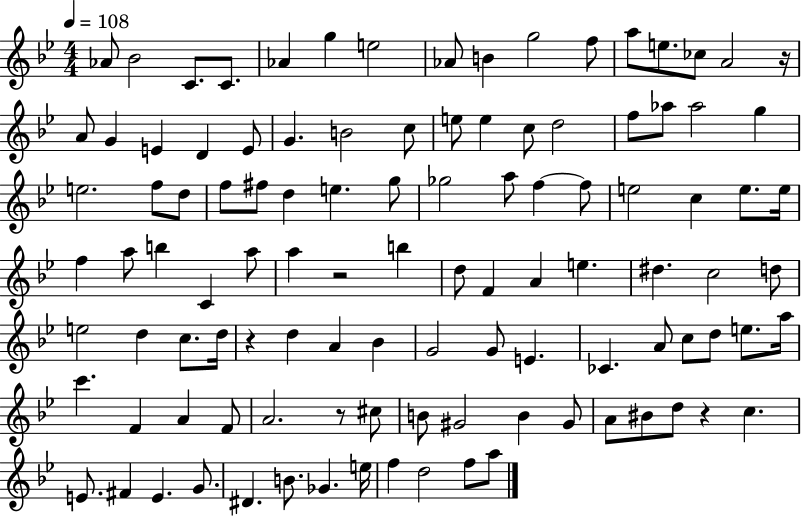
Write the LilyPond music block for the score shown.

{
  \clef treble
  \numericTimeSignature
  \time 4/4
  \key bes \major
  \tempo 4 = 108
  aes'8 bes'2 c'8. c'8. | aes'4 g''4 e''2 | aes'8 b'4 g''2 f''8 | a''8 e''8. ces''8 a'2 r16 | \break a'8 g'4 e'4 d'4 e'8 | g'4. b'2 c''8 | e''8 e''4 c''8 d''2 | f''8 aes''8 aes''2 g''4 | \break e''2. f''8 d''8 | f''8 fis''8 d''4 e''4. g''8 | ges''2 a''8 f''4~ f''8 | e''2 c''4 e''8. e''16 | \break f''4 a''8 b''4 c'4 a''8 | a''4 r2 b''4 | d''8 f'4 a'4 e''4. | dis''4. c''2 d''8 | \break e''2 d''4 c''8. d''16 | r4 d''4 a'4 bes'4 | g'2 g'8 e'4. | ces'4. a'8 c''8 d''8 e''8. a''16 | \break c'''4. f'4 a'4 f'8 | a'2. r8 cis''8 | b'8 gis'2 b'4 gis'8 | a'8 bis'8 d''8 r4 c''4. | \break e'8. fis'4 e'4. g'8. | dis'4. b'8. ges'4. e''16 | f''4 d''2 f''8 a''8 | \bar "|."
}